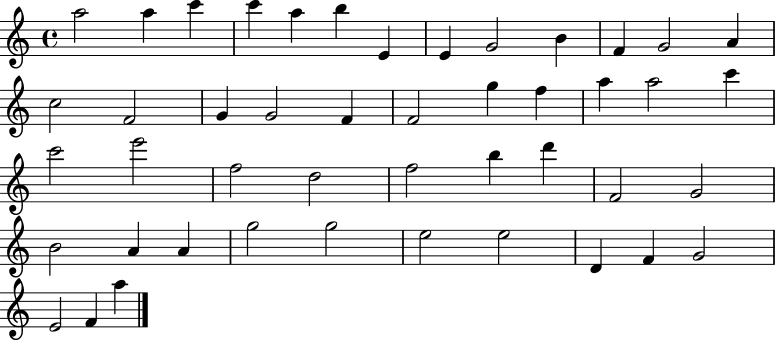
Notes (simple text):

A5/h A5/q C6/q C6/q A5/q B5/q E4/q E4/q G4/h B4/q F4/q G4/h A4/q C5/h F4/h G4/q G4/h F4/q F4/h G5/q F5/q A5/q A5/h C6/q C6/h E6/h F5/h D5/h F5/h B5/q D6/q F4/h G4/h B4/h A4/q A4/q G5/h G5/h E5/h E5/h D4/q F4/q G4/h E4/h F4/q A5/q